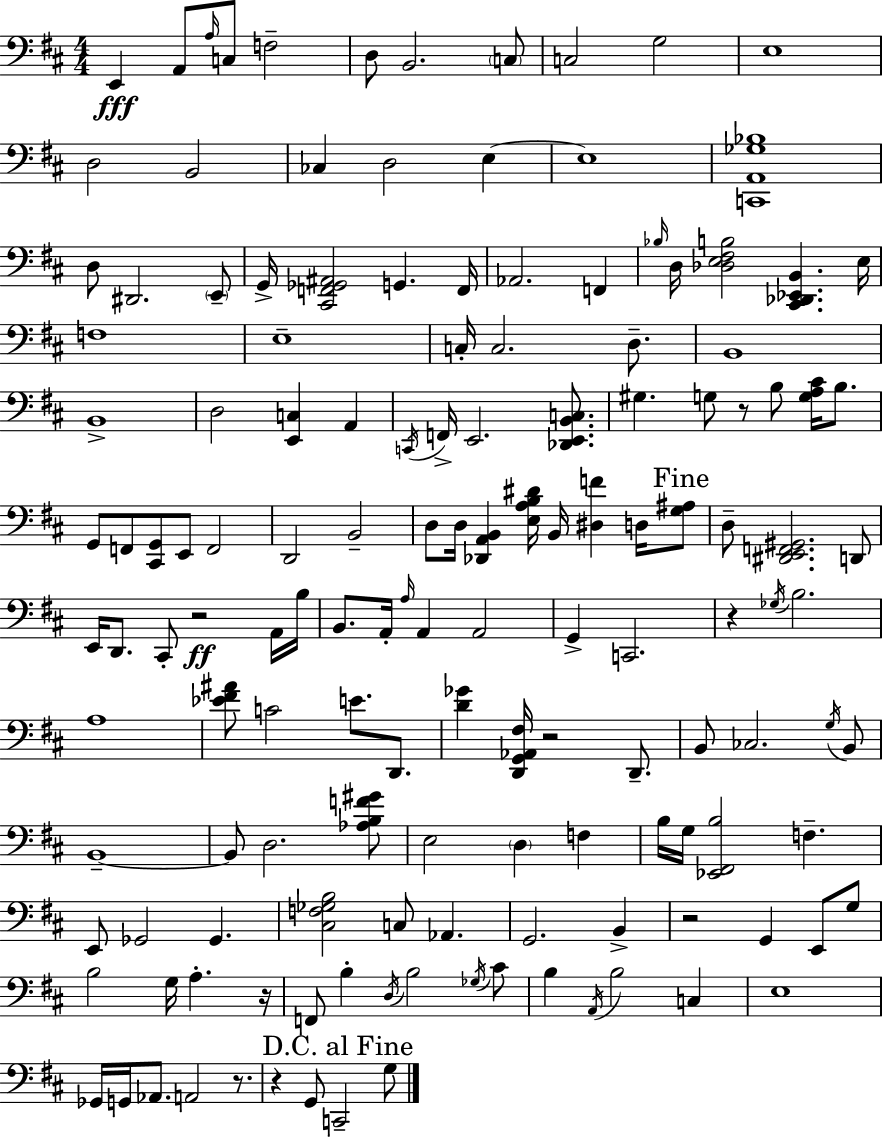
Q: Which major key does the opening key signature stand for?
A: D major